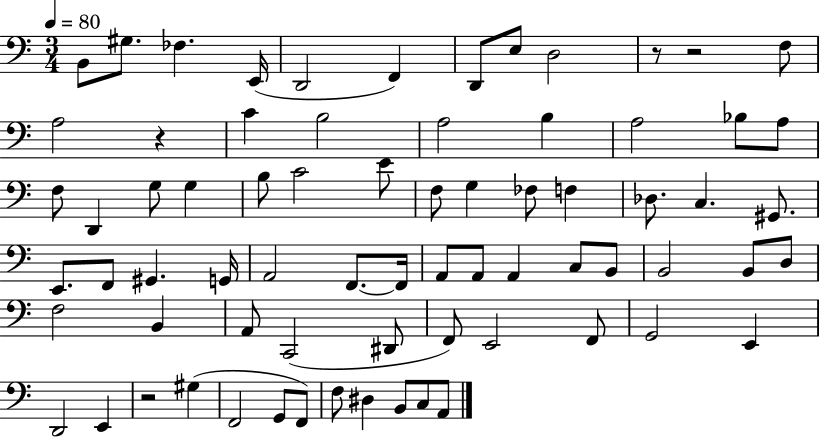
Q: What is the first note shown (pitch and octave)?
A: B2